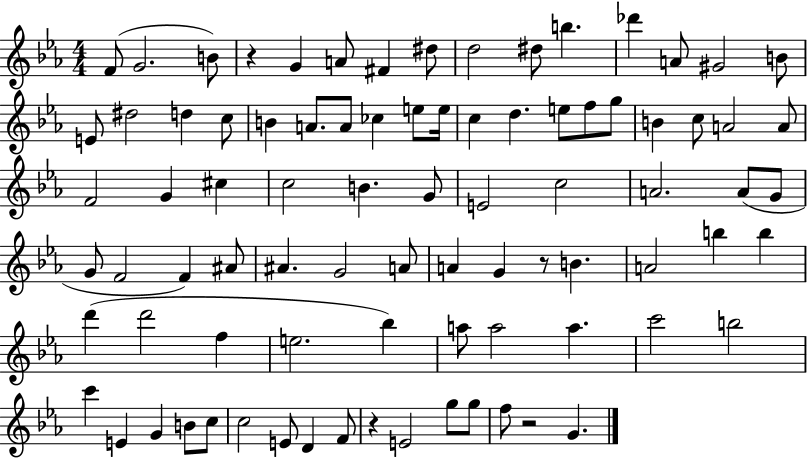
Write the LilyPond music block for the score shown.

{
  \clef treble
  \numericTimeSignature
  \time 4/4
  \key ees \major
  f'8( g'2. b'8) | r4 g'4 a'8 fis'4 dis''8 | d''2 dis''8 b''4. | des'''4 a'8 gis'2 b'8 | \break e'8 dis''2 d''4 c''8 | b'4 a'8. a'8 ces''4 e''8 e''16 | c''4 d''4. e''8 f''8 g''8 | b'4 c''8 a'2 a'8 | \break f'2 g'4 cis''4 | c''2 b'4. g'8 | e'2 c''2 | a'2. a'8( g'8 | \break g'8 f'2 f'4) ais'8 | ais'4. g'2 a'8 | a'4 g'4 r8 b'4. | a'2 b''4 b''4 | \break d'''4( d'''2 f''4 | e''2. bes''4) | a''8 a''2 a''4. | c'''2 b''2 | \break c'''4 e'4 g'4 b'8 c''8 | c''2 e'8 d'4 f'8 | r4 e'2 g''8 g''8 | f''8 r2 g'4. | \break \bar "|."
}